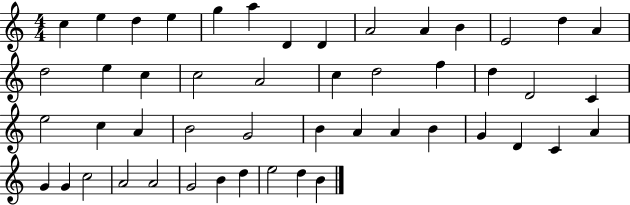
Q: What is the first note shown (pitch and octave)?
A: C5